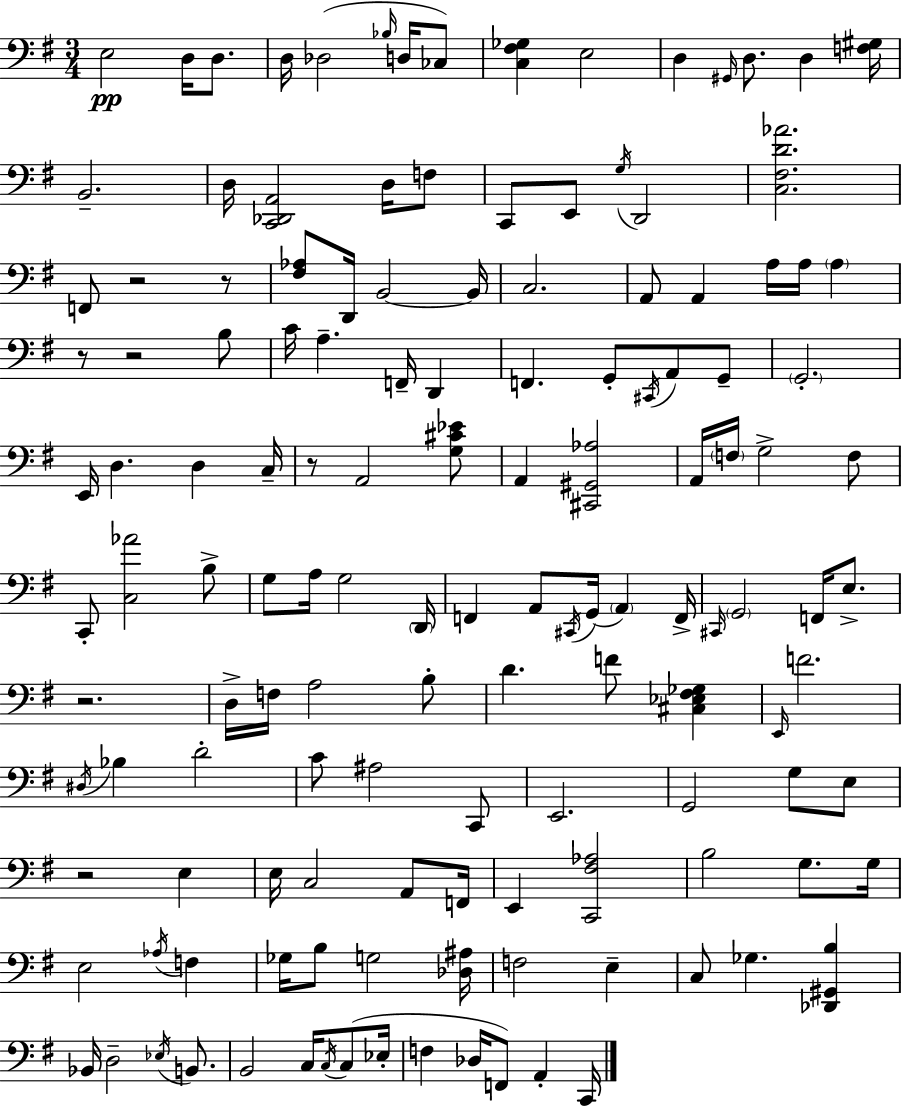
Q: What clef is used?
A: bass